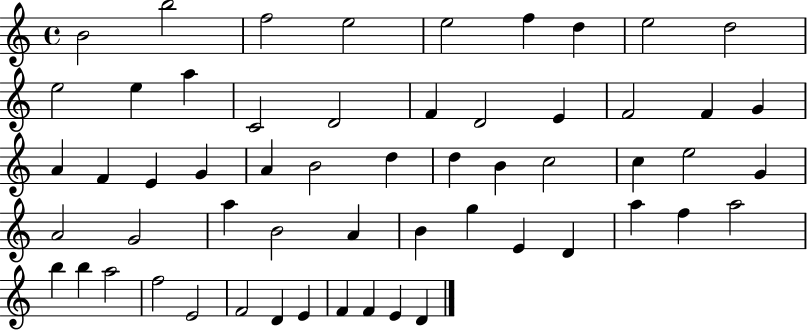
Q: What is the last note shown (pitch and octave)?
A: D4